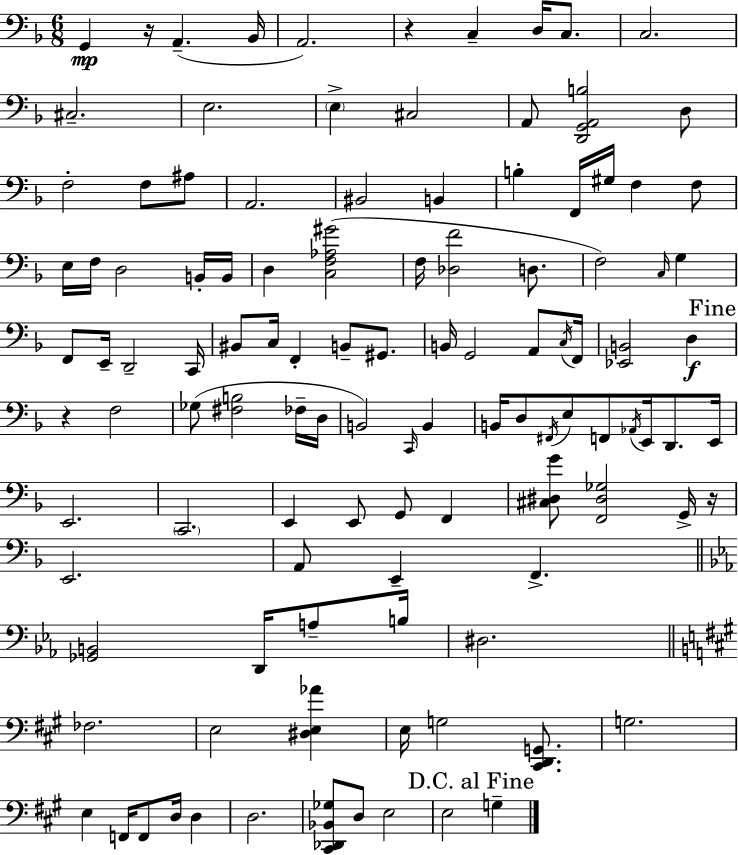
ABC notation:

X:1
T:
M:6/8
L:1/8
K:Dm clef=bass
!mp!G,,2 z/2 (!tenuto!A,,3 B,,/2 | A,,6) | z2 !tenuto!C,2 D,/2 C,3/2 | C,6 |
!tenuto!^C,6 | E,6 | !accent!E,2 ^C,4 | A,, [D,,G,,A,,=B,]4 D, |
.F,4 F, ^A, | A,,6 | ^B,,4 =B,,2 | .=B,2 F,,/2 ^G,/2 F,2 F, |
E,/2 F,/2 D,4 .=B,,/2 =B,,/2 | D,2 ([C,F,_A,^G]4 | F,/2 [_D,F]4 =D,3/2 | F,4) {C,/2} G,2 |
F,, !tenuto!E,,/2 !tenuto!D,,4 C,,/2 | ^B,, C,/2 .F,,2 !tenuto!=B,, ^G,,3/2 | =B,,/2 G,,4 A,, {/C,/2} F,,/2 | [_E,,=B,,]4 !f!D,2 "^Fine"|
z2 F,4 | (_G, [^F,=B,]4 !tenuto!_F,/2 D,/2 | =B,,4) {C,,/2} =B,,2 | =B,,/2 D, {/^F,,/2} E, =F,, {/_A,,/2} E,,/2 D,,3/2 E,,/2 |
E,,6 | C,,6 | E,,2 E,, G,, F,,2 | [^C,^D,G] [F,,^D,_G,]4 !accent!=G,,/2 z/2 |
E,,6 | A,, !tenuto!E,,2 !accent!F,,3 ||
K:Eb clef=bass
[_G,,=B,,]4 D,,/2 !tenuto!=A, =B,/2 | ^D,6 ||
K:A clef=bass
_F,6 | E,4 [^D,E,_A]2 | E,/2 =G,4 [C,,D,,=G,,]3/2 | =G,6 |
E,2 =F,,/2 =F,, D,/2 D,2 | D,6 | [C,,_D,,_B,,_G,] =D, E,4 | E,4 !tenuto!=G,2 "^D.C. al Fine"|]